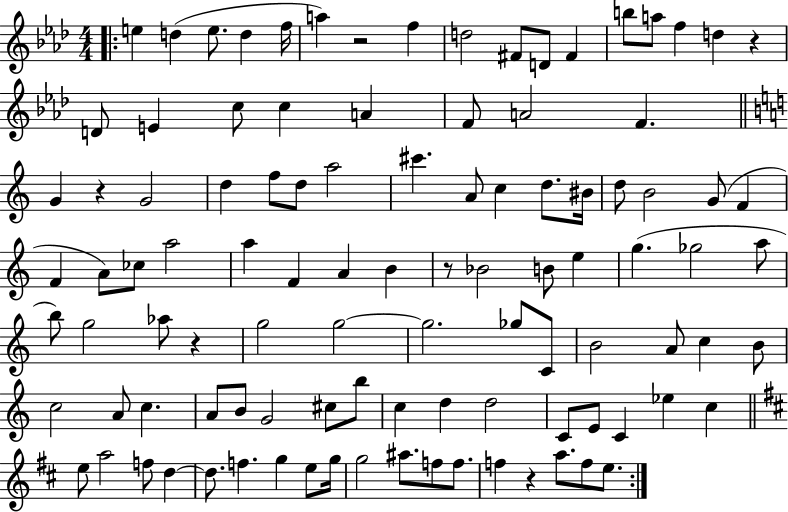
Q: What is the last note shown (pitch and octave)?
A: E5